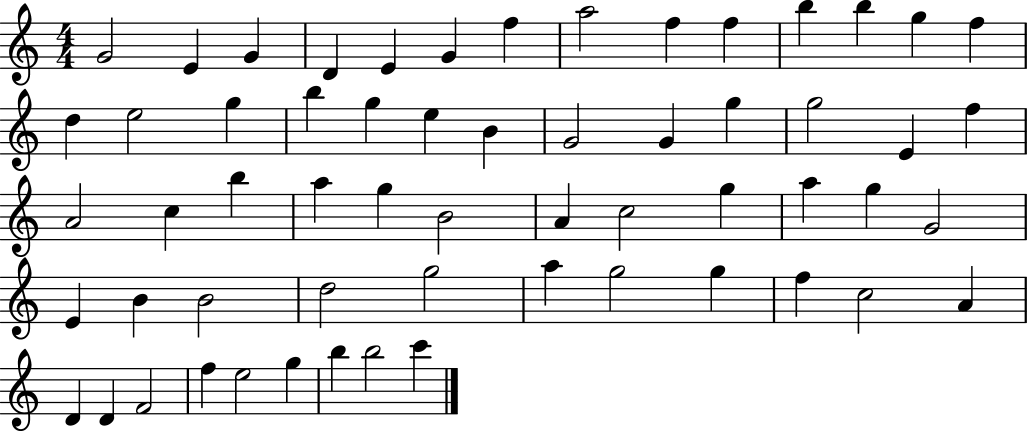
G4/h E4/q G4/q D4/q E4/q G4/q F5/q A5/h F5/q F5/q B5/q B5/q G5/q F5/q D5/q E5/h G5/q B5/q G5/q E5/q B4/q G4/h G4/q G5/q G5/h E4/q F5/q A4/h C5/q B5/q A5/q G5/q B4/h A4/q C5/h G5/q A5/q G5/q G4/h E4/q B4/q B4/h D5/h G5/h A5/q G5/h G5/q F5/q C5/h A4/q D4/q D4/q F4/h F5/q E5/h G5/q B5/q B5/h C6/q